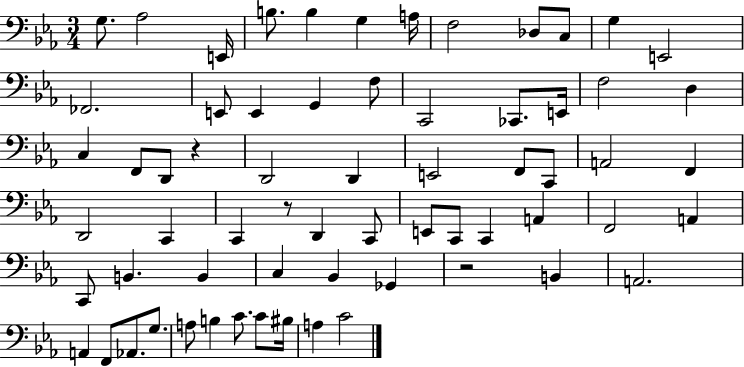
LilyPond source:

{
  \clef bass
  \numericTimeSignature
  \time 3/4
  \key ees \major
  g8. aes2 e,16 | b8. b4 g4 a16 | f2 des8 c8 | g4 e,2 | \break fes,2. | e,8 e,4 g,4 f8 | c,2 ces,8. e,16 | f2 d4 | \break c4 f,8 d,8 r4 | d,2 d,4 | e,2 f,8 c,8 | a,2 f,4 | \break d,2 c,4 | c,4 r8 d,4 c,8 | e,8 c,8 c,4 a,4 | f,2 a,4 | \break c,8 b,4. b,4 | c4 bes,4 ges,4 | r2 b,4 | a,2. | \break a,4 f,8 aes,8. g8. | a8 b4 c'8. c'8 bis16 | a4 c'2 | \bar "|."
}